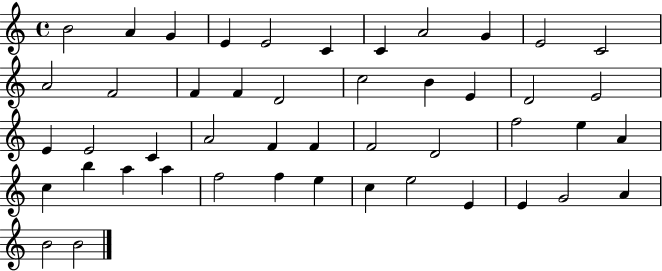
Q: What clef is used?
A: treble